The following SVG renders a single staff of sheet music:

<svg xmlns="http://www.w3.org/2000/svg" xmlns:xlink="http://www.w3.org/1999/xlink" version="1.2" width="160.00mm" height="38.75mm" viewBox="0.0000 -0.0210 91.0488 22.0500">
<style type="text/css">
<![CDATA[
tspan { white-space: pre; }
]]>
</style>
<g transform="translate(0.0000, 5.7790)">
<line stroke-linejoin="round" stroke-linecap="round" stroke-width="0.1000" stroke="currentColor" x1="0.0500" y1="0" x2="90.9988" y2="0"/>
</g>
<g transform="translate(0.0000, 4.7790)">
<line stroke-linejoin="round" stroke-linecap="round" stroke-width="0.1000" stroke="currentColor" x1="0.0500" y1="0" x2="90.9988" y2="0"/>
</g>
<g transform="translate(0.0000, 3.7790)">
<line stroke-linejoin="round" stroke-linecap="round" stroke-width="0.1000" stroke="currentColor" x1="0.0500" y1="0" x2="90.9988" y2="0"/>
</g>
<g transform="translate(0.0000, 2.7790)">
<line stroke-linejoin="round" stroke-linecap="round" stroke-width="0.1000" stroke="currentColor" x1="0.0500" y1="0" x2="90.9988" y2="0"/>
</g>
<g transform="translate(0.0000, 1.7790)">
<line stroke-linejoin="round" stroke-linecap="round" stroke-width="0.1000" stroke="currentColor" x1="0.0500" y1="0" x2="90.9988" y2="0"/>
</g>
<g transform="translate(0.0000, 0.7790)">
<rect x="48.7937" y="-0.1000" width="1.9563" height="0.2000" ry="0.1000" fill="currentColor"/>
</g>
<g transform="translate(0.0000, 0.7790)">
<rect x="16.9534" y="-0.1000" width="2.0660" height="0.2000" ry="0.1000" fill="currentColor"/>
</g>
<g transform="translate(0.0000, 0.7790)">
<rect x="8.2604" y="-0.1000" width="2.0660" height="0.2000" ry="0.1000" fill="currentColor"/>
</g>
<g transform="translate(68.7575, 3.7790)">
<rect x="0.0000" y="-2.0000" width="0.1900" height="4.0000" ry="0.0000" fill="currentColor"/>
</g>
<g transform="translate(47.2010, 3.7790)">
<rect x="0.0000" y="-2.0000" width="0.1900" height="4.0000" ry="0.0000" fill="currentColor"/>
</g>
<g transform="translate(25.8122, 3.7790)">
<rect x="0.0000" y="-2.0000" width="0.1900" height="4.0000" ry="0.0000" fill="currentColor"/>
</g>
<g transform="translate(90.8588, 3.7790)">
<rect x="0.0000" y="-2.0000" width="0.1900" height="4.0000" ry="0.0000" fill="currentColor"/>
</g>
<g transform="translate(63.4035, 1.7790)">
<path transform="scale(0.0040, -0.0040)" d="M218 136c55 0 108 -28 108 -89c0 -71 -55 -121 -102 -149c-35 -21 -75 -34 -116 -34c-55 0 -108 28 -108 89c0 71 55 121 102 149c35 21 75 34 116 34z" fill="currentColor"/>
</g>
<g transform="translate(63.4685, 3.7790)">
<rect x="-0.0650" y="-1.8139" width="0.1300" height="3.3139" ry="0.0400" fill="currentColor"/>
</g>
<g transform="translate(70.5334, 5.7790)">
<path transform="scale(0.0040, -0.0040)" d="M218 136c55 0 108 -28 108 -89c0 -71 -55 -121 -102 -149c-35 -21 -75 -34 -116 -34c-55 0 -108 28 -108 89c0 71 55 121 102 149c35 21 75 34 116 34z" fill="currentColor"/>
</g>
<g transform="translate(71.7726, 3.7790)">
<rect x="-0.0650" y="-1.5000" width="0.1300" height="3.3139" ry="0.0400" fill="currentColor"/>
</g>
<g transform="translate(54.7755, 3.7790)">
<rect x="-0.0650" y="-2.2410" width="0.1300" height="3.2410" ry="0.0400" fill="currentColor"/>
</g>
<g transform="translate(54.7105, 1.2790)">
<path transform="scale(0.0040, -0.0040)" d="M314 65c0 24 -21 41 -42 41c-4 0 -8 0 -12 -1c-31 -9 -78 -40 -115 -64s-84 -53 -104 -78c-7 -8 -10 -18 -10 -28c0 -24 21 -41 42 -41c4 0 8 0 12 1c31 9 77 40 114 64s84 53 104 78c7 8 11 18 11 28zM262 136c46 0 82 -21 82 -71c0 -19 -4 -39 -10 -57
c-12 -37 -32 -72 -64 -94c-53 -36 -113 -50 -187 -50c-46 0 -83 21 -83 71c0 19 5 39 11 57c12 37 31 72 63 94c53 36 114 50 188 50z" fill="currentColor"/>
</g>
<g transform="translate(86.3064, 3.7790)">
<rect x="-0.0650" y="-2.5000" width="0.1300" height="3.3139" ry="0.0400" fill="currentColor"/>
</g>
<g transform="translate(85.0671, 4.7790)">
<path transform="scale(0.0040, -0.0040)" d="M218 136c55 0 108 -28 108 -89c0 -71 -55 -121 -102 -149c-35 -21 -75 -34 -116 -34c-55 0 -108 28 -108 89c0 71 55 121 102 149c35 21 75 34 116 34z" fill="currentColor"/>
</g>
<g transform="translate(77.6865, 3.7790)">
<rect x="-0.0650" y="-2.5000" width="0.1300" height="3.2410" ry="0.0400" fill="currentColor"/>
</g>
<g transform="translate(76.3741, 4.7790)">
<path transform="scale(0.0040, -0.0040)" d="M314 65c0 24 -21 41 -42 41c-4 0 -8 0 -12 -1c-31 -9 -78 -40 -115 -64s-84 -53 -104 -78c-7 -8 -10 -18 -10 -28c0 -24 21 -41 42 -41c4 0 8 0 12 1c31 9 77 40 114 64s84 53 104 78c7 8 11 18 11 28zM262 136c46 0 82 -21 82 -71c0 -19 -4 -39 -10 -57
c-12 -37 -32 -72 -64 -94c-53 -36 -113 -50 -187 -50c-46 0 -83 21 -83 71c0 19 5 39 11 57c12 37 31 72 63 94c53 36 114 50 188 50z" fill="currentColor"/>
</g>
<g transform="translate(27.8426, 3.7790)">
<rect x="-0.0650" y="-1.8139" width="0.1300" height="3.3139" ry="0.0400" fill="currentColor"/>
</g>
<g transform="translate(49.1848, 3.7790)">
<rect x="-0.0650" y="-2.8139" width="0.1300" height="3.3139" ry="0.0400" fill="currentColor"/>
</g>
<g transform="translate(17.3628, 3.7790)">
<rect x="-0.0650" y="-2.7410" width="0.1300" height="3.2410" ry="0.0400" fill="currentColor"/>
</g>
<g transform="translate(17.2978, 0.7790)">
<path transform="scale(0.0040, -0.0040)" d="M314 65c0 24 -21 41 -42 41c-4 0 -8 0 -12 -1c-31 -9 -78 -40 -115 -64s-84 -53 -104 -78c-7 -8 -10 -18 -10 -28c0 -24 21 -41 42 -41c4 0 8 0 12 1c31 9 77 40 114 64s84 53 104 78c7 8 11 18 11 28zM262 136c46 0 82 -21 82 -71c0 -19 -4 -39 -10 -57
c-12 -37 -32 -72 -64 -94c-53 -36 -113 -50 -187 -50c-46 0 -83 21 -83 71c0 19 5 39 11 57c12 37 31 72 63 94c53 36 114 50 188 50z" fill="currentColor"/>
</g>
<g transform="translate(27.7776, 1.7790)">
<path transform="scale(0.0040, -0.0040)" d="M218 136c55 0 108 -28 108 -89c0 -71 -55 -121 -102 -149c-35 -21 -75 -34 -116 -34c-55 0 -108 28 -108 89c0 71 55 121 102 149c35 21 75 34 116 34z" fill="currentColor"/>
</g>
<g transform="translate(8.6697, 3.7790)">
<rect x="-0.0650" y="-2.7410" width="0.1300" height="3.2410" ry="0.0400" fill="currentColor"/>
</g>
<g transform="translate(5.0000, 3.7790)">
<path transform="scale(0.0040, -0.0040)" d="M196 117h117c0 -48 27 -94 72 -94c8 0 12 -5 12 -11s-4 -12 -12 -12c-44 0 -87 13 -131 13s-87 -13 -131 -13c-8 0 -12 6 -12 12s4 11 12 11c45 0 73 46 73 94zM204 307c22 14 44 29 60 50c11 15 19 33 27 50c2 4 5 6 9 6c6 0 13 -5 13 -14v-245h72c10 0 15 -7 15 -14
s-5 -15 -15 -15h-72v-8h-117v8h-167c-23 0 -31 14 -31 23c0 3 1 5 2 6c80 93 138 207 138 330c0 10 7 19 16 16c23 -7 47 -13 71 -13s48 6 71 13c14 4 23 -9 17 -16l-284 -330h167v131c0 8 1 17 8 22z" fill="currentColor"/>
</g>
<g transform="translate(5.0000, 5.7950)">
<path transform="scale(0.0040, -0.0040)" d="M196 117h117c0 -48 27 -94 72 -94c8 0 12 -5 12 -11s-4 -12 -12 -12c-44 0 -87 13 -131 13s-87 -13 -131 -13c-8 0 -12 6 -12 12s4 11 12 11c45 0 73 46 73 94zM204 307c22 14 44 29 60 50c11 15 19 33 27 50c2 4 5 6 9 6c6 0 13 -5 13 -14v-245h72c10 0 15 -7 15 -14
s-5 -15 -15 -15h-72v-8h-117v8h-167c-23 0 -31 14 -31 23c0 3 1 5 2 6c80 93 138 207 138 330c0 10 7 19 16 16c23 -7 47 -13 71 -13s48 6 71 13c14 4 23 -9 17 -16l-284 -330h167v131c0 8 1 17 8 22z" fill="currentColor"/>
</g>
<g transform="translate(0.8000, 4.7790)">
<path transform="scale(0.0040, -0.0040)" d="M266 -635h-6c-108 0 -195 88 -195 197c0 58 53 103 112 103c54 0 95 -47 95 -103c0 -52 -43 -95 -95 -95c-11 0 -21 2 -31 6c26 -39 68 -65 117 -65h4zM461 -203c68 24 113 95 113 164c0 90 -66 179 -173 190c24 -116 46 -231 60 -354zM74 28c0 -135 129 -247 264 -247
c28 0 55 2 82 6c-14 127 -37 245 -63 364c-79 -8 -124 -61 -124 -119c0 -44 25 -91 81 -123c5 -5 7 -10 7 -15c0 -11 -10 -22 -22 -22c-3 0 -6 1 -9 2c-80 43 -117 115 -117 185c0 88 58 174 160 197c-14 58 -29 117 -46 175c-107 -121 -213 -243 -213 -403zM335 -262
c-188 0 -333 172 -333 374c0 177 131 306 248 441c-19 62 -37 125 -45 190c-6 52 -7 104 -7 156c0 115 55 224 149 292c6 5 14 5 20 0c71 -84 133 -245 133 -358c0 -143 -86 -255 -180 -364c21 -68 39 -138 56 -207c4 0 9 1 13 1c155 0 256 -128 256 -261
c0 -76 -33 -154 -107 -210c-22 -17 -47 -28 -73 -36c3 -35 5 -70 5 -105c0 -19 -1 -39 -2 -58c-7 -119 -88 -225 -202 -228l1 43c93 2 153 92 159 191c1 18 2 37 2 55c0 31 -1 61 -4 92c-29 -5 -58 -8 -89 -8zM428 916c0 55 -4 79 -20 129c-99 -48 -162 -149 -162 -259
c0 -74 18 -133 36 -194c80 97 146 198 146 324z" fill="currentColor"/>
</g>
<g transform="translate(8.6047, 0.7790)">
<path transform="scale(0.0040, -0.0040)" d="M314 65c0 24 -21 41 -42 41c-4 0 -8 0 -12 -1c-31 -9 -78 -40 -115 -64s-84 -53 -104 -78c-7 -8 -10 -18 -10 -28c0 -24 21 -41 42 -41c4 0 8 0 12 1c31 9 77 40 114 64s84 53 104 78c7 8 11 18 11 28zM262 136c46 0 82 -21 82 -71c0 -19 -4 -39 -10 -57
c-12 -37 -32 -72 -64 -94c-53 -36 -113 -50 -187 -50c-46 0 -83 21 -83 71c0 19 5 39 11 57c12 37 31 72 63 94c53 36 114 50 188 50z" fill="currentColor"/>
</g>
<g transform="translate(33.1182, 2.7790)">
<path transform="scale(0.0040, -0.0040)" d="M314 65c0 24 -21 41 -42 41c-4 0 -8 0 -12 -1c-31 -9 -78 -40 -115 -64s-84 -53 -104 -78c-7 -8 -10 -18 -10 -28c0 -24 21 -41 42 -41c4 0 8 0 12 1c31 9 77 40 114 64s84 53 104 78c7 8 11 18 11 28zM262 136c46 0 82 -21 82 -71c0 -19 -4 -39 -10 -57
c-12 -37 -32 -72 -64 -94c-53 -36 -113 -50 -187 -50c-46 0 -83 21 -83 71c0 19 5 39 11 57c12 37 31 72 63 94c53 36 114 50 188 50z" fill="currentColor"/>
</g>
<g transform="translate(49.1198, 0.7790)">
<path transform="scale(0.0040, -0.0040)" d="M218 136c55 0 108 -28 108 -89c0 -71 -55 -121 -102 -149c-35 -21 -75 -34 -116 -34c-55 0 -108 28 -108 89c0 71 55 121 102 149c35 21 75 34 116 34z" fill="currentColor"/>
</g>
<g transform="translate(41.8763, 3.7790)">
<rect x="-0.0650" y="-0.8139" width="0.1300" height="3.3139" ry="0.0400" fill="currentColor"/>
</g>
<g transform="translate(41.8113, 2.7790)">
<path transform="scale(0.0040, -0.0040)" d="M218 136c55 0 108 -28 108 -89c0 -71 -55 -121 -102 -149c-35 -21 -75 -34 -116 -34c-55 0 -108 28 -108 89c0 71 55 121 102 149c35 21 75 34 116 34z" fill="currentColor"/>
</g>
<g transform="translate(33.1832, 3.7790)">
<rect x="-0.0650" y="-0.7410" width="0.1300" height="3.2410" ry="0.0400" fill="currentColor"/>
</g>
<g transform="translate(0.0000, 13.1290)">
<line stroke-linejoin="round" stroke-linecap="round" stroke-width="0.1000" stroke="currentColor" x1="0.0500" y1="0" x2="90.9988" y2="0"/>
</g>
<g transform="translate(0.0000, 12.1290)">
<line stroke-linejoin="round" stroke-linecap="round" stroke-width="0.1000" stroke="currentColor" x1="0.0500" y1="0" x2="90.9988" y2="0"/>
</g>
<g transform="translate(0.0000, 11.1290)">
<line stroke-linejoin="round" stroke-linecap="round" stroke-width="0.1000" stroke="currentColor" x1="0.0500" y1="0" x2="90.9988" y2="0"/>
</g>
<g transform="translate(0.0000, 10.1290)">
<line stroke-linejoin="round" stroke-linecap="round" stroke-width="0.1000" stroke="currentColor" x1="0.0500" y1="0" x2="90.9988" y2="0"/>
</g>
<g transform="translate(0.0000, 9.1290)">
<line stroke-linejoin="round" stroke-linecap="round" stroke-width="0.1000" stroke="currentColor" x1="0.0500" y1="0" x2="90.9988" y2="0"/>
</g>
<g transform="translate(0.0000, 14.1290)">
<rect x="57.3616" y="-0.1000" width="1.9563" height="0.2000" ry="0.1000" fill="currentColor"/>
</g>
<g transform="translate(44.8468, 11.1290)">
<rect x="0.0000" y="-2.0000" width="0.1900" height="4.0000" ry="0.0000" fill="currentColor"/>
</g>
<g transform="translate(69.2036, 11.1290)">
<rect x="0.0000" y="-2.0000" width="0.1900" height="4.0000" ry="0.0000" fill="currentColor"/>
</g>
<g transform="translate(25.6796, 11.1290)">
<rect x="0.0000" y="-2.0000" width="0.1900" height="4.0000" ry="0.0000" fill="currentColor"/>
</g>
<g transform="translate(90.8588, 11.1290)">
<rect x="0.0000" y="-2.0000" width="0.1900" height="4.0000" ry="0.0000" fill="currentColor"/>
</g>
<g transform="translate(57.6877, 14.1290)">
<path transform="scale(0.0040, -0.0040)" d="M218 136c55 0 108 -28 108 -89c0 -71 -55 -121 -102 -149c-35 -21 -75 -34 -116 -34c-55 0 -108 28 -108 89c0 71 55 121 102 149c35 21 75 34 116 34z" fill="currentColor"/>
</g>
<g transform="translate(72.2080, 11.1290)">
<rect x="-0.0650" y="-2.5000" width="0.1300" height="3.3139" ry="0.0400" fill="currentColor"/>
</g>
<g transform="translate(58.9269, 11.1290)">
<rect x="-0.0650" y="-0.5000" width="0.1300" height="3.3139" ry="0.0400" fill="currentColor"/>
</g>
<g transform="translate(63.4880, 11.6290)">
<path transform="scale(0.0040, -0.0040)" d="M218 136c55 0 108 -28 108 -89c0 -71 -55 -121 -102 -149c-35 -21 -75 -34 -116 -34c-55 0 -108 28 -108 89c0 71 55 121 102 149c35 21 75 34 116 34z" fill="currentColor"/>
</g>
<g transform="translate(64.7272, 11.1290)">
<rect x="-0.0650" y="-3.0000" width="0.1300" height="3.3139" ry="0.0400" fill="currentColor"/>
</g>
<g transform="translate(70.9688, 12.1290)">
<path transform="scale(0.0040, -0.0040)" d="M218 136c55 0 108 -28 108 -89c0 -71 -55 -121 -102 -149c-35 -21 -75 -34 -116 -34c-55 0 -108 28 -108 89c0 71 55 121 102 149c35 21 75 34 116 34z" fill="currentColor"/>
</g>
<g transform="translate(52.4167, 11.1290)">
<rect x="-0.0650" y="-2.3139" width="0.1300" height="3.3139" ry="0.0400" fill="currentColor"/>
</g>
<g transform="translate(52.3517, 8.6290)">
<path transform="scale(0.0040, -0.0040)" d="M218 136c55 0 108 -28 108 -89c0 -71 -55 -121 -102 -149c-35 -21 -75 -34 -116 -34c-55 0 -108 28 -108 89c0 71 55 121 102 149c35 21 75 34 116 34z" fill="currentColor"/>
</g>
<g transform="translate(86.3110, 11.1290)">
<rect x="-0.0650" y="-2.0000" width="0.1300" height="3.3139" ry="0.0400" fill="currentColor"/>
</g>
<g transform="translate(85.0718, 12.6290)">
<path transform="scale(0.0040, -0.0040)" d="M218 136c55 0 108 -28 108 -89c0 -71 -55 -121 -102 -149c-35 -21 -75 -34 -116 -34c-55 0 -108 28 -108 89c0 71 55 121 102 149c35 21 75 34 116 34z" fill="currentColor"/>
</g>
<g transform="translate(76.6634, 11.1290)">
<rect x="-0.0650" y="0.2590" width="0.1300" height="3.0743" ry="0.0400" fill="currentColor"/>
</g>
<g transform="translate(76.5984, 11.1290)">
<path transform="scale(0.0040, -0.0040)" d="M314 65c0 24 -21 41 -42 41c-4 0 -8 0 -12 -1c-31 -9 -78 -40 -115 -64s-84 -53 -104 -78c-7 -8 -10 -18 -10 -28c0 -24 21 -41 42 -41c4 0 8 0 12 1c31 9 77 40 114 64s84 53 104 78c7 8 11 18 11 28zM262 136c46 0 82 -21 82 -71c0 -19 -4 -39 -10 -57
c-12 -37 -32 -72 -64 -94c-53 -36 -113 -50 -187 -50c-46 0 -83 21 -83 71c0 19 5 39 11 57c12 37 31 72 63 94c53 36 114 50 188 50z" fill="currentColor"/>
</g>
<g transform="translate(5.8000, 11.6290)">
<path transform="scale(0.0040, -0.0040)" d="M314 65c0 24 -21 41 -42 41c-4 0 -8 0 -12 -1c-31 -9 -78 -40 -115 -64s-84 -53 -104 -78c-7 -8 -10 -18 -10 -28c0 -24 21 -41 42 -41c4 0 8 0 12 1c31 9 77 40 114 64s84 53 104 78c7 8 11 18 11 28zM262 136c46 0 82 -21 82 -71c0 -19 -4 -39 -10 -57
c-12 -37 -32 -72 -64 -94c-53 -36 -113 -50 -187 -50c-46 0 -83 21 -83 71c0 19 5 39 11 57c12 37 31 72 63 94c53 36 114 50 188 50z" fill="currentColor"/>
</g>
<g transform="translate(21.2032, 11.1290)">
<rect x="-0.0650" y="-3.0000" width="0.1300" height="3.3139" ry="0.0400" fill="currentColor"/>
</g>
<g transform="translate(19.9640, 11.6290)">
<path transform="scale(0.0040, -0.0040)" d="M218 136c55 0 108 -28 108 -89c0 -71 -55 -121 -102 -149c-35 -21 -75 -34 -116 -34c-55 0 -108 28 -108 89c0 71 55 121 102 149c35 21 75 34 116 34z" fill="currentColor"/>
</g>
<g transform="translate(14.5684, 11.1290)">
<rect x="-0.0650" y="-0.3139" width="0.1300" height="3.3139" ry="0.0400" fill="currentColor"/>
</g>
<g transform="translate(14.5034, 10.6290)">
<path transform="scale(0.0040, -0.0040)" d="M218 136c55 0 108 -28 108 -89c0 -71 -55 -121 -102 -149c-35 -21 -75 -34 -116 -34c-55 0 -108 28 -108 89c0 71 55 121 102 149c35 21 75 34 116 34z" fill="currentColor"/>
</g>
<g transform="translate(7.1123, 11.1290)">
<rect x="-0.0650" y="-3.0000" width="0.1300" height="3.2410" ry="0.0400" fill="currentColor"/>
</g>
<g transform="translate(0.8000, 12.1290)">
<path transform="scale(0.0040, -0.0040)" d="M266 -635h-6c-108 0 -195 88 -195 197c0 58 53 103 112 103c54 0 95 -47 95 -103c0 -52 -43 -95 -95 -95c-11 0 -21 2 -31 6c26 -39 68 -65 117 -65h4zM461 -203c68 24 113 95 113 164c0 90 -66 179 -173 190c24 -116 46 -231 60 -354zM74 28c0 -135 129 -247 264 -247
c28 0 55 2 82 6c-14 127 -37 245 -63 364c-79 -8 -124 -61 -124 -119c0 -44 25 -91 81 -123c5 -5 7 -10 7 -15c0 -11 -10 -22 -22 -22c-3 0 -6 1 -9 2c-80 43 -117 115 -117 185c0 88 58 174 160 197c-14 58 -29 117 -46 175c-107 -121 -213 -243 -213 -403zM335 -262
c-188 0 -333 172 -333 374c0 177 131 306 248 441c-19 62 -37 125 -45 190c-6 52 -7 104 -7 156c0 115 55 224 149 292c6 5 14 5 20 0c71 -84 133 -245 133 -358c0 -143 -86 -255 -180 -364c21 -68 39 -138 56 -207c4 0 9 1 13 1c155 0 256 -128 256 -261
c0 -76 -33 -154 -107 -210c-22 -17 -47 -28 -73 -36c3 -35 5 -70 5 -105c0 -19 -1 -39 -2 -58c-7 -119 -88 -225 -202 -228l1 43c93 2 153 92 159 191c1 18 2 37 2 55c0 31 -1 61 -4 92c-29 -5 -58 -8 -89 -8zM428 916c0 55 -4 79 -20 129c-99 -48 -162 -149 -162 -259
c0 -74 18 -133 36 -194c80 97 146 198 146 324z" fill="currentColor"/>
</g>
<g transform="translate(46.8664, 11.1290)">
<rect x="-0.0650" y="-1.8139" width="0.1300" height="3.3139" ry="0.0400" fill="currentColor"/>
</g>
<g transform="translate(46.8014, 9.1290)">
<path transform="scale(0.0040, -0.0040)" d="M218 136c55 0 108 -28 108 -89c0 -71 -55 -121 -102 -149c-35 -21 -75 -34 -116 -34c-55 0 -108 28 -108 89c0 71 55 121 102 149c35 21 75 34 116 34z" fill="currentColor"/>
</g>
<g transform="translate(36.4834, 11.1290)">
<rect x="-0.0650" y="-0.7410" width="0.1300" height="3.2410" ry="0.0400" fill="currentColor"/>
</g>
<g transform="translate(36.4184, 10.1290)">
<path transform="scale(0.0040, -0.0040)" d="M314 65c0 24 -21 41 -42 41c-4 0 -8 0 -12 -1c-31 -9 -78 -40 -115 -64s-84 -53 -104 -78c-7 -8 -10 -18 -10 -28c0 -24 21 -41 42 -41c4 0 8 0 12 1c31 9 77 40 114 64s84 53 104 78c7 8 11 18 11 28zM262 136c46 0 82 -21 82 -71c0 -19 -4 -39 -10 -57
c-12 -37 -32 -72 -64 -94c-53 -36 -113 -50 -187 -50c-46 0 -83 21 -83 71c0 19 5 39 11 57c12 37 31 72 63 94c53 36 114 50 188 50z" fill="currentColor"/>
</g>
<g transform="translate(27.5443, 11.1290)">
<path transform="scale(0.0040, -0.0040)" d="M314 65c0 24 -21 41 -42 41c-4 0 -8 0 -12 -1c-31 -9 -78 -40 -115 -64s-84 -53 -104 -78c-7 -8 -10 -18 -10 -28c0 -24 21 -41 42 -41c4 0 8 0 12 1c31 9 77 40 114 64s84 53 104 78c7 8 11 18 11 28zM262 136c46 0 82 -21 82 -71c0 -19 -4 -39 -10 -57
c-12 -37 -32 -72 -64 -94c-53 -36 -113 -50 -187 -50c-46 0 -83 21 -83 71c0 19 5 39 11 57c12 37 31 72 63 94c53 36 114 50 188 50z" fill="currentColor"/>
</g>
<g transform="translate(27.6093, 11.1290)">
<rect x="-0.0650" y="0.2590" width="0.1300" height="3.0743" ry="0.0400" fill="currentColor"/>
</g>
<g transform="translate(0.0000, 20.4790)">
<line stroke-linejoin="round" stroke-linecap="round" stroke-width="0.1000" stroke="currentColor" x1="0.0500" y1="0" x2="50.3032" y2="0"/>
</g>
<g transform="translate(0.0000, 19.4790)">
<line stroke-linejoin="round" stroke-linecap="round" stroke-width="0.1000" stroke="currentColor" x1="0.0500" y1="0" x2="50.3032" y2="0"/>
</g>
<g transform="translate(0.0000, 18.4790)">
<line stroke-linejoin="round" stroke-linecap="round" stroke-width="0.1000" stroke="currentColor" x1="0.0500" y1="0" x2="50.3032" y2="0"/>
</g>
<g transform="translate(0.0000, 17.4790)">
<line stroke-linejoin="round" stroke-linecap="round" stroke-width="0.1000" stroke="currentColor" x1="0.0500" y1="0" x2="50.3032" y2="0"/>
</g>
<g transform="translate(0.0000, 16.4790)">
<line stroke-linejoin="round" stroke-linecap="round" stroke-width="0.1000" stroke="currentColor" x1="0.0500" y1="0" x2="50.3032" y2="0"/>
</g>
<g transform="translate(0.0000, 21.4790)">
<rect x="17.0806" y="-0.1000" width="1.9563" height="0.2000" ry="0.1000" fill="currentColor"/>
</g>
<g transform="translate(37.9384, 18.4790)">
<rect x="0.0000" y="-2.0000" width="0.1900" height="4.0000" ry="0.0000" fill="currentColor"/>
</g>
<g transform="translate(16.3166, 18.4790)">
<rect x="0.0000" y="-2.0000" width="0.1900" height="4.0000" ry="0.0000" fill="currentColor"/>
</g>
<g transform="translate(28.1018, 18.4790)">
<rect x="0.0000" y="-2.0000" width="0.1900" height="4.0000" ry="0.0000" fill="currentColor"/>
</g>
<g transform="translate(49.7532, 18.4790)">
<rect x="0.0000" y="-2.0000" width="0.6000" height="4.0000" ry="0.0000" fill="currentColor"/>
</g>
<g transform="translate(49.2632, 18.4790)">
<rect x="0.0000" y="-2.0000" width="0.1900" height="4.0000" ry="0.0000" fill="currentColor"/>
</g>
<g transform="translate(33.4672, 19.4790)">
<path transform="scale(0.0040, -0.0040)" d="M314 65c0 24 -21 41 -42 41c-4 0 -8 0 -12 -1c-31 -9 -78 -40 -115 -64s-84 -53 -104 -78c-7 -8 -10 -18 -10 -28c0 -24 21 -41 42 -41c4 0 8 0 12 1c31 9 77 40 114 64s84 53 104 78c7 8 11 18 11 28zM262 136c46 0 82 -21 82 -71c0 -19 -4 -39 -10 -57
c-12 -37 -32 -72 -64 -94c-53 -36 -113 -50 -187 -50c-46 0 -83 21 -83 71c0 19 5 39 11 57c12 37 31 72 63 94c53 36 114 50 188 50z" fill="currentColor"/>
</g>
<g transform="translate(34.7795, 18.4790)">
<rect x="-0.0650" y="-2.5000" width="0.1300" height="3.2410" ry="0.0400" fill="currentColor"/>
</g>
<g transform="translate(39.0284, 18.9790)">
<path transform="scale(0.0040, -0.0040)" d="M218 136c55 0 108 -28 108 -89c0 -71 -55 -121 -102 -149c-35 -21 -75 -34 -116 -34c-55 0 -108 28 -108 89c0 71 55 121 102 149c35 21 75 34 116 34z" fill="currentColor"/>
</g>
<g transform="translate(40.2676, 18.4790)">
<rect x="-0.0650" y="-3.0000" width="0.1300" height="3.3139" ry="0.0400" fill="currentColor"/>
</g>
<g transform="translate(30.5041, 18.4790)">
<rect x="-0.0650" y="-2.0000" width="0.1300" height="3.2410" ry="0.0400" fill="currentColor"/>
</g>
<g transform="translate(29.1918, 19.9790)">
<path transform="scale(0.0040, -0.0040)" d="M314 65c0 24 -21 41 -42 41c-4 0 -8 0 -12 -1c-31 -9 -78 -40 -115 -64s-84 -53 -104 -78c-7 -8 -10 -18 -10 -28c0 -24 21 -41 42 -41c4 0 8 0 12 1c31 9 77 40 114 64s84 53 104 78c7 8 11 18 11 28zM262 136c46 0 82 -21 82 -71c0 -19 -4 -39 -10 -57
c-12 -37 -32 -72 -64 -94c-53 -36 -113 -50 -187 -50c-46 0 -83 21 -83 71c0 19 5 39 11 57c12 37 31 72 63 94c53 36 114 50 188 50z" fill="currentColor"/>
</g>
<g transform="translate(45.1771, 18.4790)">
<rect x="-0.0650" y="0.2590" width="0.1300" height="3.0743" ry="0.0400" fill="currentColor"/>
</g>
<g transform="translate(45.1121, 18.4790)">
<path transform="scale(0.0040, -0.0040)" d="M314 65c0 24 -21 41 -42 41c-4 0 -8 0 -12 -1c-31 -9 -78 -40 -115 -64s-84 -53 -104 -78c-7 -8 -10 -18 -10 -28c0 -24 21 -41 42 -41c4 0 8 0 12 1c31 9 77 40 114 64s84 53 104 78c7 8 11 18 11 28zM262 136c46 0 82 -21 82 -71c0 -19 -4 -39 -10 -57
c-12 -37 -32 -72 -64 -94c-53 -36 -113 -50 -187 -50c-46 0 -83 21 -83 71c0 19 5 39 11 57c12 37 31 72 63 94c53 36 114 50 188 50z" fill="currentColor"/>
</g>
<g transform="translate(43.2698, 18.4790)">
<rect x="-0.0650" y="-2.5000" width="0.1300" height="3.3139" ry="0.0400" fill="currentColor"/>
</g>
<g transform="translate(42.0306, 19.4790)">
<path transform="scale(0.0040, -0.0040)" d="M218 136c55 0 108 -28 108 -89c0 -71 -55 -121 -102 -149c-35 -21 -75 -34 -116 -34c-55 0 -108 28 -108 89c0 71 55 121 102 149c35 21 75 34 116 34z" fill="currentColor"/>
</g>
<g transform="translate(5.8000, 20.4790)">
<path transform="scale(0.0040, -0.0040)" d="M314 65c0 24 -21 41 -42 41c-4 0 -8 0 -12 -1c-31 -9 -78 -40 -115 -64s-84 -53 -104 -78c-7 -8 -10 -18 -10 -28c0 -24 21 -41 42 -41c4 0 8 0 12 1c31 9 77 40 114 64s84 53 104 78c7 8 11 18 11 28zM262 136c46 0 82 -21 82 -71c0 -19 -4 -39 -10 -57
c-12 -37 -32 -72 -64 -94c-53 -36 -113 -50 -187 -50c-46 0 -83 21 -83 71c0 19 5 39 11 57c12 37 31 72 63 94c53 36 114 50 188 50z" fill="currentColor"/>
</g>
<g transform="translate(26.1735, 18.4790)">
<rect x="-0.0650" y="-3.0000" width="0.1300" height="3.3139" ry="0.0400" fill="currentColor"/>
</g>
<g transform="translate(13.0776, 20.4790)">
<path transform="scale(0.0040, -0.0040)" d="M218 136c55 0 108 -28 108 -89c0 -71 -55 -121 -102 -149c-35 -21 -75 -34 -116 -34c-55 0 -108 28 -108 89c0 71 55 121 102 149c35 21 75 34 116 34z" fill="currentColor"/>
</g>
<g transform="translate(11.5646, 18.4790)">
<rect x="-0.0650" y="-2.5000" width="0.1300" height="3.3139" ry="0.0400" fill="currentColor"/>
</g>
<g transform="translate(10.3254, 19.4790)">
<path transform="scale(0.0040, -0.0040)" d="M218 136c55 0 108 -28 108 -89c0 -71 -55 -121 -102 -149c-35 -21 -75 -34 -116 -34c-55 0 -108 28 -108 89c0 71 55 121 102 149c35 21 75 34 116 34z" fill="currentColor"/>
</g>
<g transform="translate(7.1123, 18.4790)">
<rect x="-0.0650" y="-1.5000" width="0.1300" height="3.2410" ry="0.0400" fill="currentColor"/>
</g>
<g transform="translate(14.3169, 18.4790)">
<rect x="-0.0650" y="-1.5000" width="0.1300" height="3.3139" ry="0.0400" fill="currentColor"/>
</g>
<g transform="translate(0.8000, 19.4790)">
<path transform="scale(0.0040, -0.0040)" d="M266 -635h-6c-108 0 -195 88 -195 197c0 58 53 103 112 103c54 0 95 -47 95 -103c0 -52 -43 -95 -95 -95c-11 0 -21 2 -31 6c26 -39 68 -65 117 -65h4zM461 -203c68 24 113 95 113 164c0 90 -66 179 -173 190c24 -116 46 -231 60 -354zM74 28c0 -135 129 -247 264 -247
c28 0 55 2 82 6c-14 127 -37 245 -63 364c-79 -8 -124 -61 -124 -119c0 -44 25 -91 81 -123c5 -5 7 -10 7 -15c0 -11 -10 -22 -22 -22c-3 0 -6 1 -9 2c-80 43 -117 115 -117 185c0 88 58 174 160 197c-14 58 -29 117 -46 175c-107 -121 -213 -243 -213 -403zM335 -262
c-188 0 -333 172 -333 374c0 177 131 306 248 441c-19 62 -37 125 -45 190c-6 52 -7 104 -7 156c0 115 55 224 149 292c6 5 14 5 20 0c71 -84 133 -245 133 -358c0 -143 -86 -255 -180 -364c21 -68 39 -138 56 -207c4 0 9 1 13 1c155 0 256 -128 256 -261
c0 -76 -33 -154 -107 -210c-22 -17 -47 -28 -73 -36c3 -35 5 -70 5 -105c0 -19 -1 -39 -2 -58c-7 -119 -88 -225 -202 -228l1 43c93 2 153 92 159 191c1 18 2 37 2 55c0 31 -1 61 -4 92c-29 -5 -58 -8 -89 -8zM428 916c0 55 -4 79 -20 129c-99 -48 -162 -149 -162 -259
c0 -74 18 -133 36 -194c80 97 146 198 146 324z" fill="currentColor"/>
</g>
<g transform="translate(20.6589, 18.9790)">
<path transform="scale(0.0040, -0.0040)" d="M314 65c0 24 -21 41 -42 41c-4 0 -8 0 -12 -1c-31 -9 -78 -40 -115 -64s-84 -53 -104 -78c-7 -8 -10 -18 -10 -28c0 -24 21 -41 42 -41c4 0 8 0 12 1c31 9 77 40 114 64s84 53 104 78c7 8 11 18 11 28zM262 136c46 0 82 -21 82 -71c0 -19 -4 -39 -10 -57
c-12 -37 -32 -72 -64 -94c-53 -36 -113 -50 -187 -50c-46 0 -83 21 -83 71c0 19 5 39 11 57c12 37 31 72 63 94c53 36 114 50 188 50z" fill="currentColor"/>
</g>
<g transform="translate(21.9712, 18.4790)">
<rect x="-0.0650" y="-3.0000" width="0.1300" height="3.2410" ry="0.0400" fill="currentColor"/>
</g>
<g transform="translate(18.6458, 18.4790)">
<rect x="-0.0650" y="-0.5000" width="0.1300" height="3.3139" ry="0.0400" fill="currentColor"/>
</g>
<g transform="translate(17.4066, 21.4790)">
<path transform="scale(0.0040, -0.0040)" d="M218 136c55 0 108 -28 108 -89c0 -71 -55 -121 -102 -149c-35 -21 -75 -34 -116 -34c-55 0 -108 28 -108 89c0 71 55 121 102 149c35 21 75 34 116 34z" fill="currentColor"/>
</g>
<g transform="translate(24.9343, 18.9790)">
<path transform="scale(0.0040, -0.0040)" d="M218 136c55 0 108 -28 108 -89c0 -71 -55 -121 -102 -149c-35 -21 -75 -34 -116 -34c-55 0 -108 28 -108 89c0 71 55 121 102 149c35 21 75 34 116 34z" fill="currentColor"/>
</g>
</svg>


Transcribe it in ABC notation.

X:1
T:
M:4/4
L:1/8
K:C
a4 a4 | f2 d4 d2 | a2 g4 f2 | E2 G4 G2 |
A4 c2 A2 | B4 d4 | f2 g2 C2 A2 | G2 B4 F2 |
E4 G2 E2 | C2 A4 A2 | F4 G4 | A2 G2 B4 |]